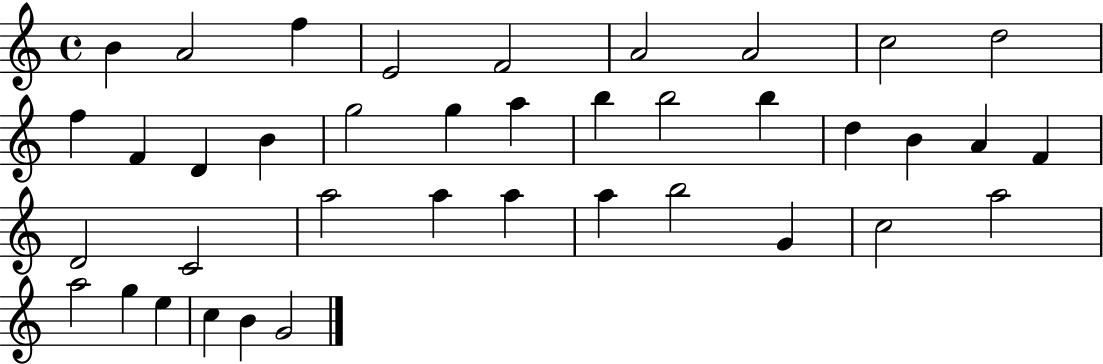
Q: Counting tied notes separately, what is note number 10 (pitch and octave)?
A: F5